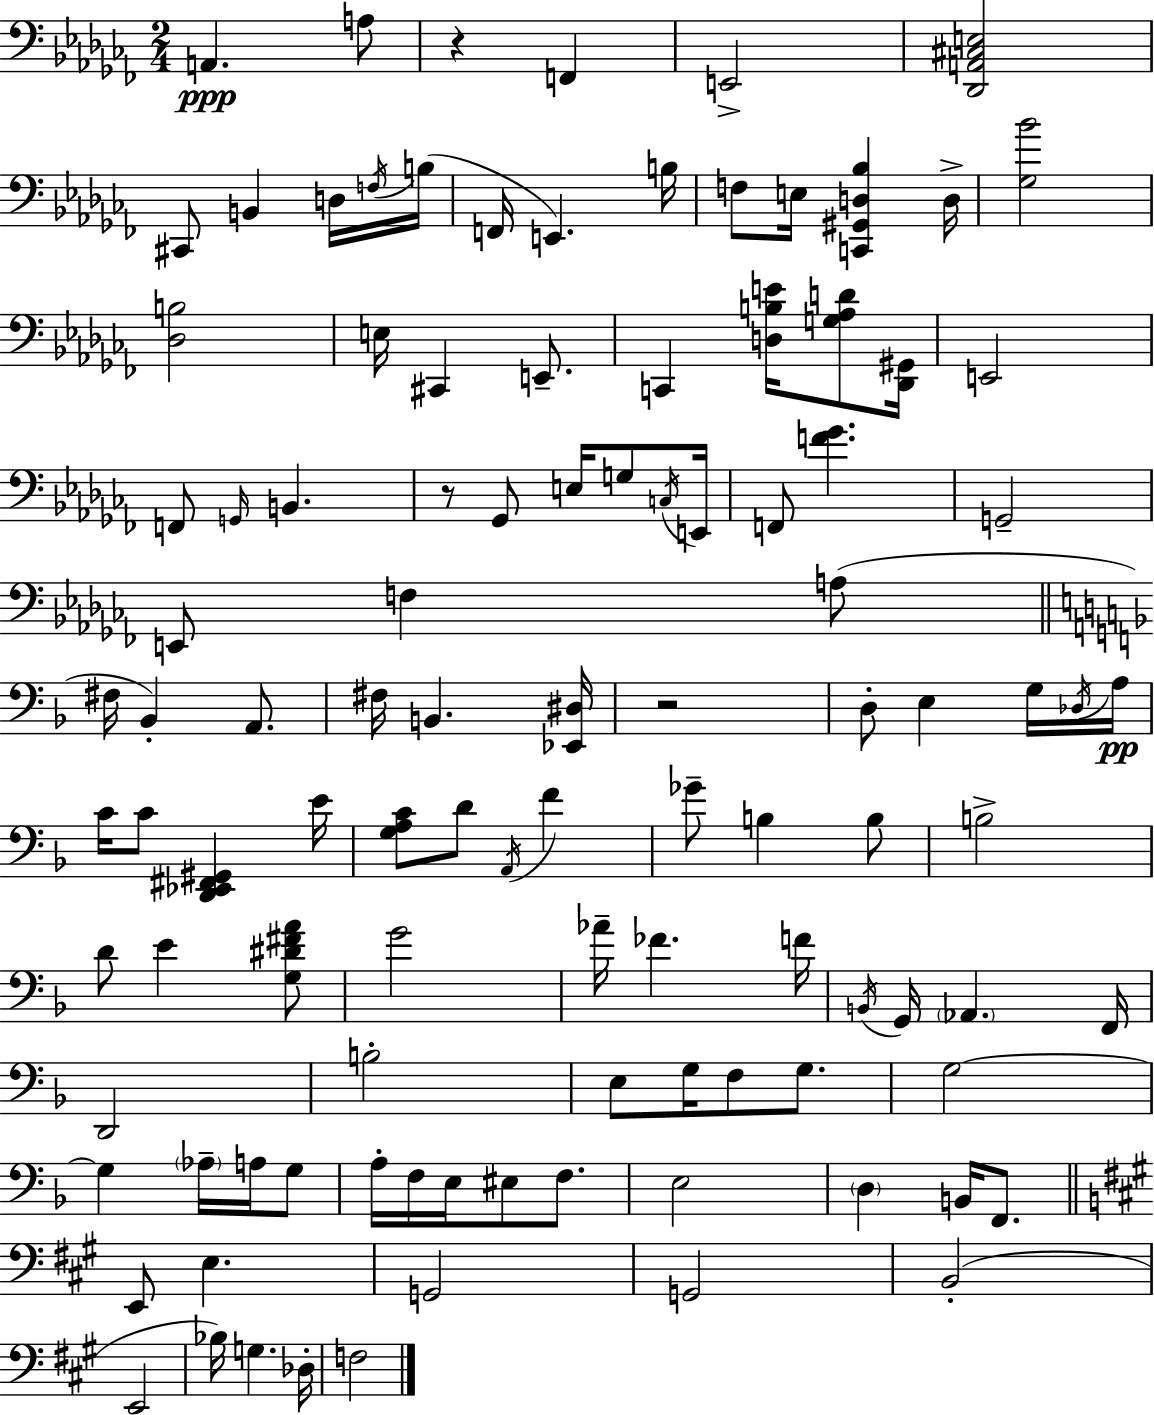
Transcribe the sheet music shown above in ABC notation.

X:1
T:
M:2/4
L:1/8
K:Abm clef=bass
!ppp!=A,,3 =A, | z2 =F,,2 | !accent!=E,,4 | [D,,=A,,^C,=E,]4 |
^C,, =B,,2 =D,/2 {/=F,/2} (=B,/2 | =F,,/2 =E,,3) =B,/2 | =F, =E,/2 [=C,,^G,,=D,B,]2 !accent!=D,/2 | [G,B]4 |
[D,=B,]4 | =E,/2 ^C,,2 !tenuto!=E,,3/2 | =C,,2 [=D,=B,=E]/2 [=G,A,=D] [_D,,^G,,]/2 | =E,,4 |
=F,, {=G,,/2} =B,,3 | z G,, =E,/2 =G, {/=C,/2} =E,,/2 | =F,, [=FG]3 | !tenuto!=G,,4 |
=E,, =F,2 (=A, ||
K:F clef=bass
^F,/2 .B,,2) A,,3/2 | ^F,/2 =B,,3 [_E,,^D,]/2 | z4 | .D, E,2 G,/2 {/_D,/2} !pp!A,/2 |
C/2 C [D,,_E,,^F,,^G,,]2 =E/2 | [G,A,C] D {/A,,/2} F2 | !tenuto!_G =B,2 =B, | !accent!=B,4 |
D E2 [G,^D^FA] | G4 | !tenuto!_A/2 _F3 =F/2 | {/=B,,/2} G,,/2 _A,,3 F,,/2 |
D,,4 | .=B,4 | E, G,/2 F, G,3/2 | G,4- |
G,2 !tenuto!_A,/2 =A,/2 G, | .A,/2 F,/2 E,/2 ^E, F,3/2 | E,4 | D,2 =B,,/2 F,,3/2 ||
K:A clef=bass
E,, E,3 | =G,,4 | =G,,4 | (.B,,4 |
E,,4 | _B,/2) =G,3 ._D,/2 | =F,4 |]